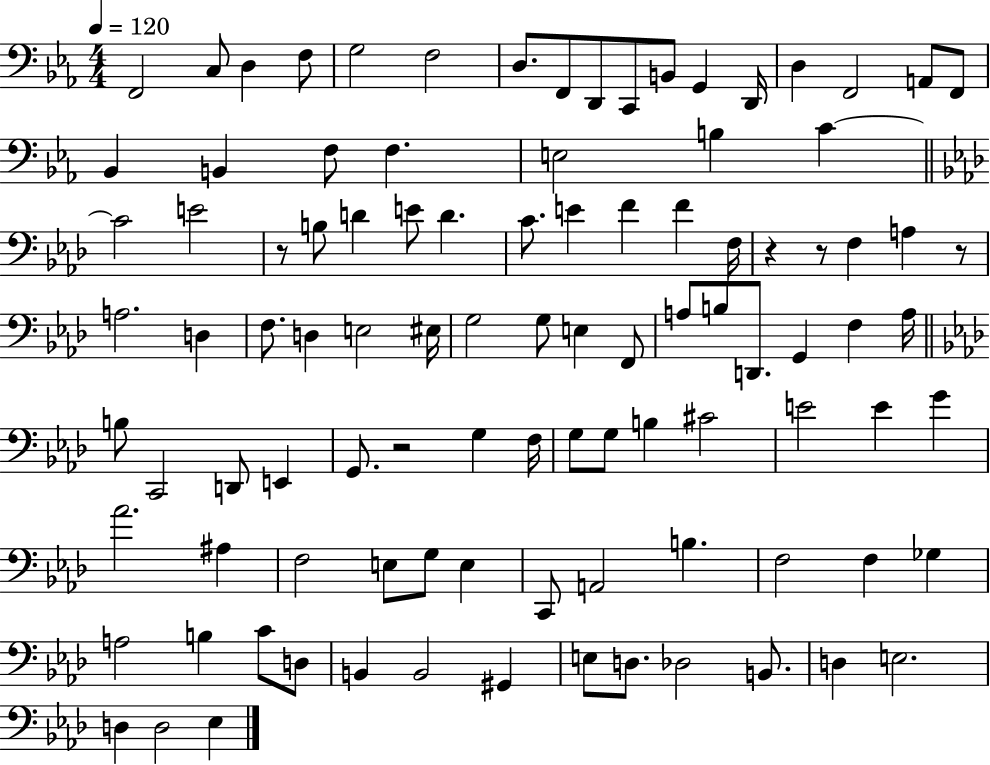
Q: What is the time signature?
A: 4/4